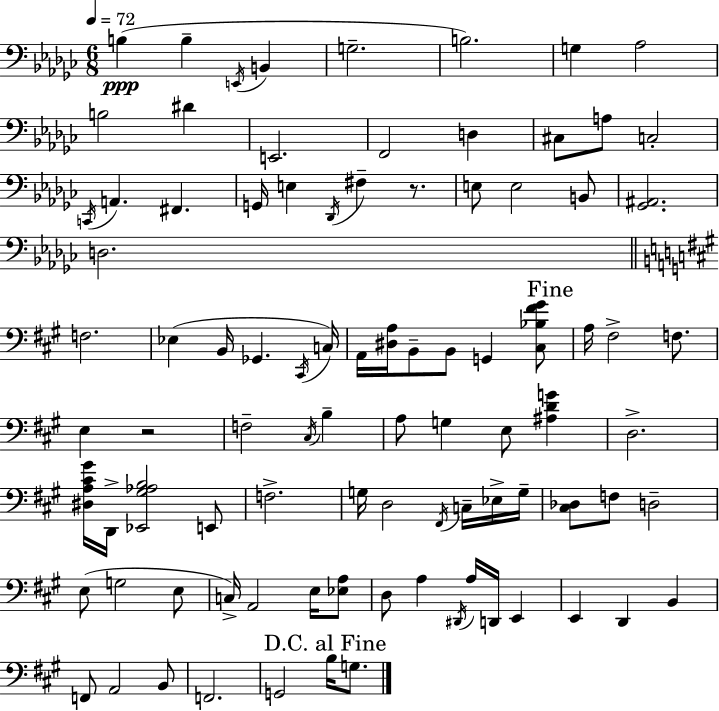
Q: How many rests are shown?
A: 2